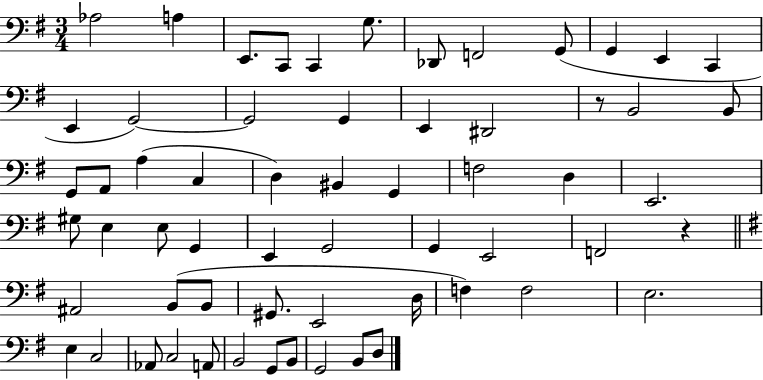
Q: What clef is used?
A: bass